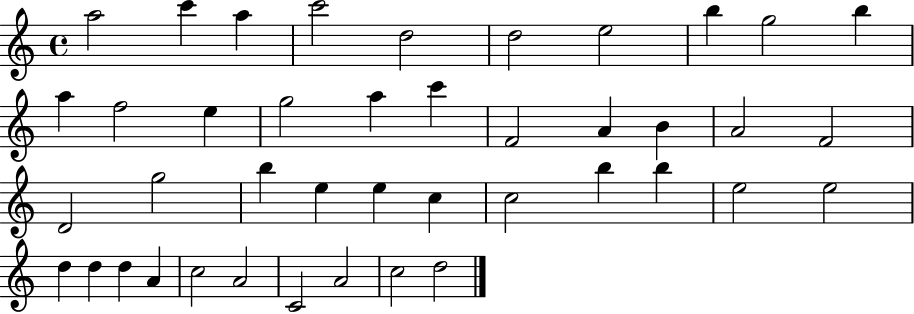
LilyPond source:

{
  \clef treble
  \time 4/4
  \defaultTimeSignature
  \key c \major
  a''2 c'''4 a''4 | c'''2 d''2 | d''2 e''2 | b''4 g''2 b''4 | \break a''4 f''2 e''4 | g''2 a''4 c'''4 | f'2 a'4 b'4 | a'2 f'2 | \break d'2 g''2 | b''4 e''4 e''4 c''4 | c''2 b''4 b''4 | e''2 e''2 | \break d''4 d''4 d''4 a'4 | c''2 a'2 | c'2 a'2 | c''2 d''2 | \break \bar "|."
}